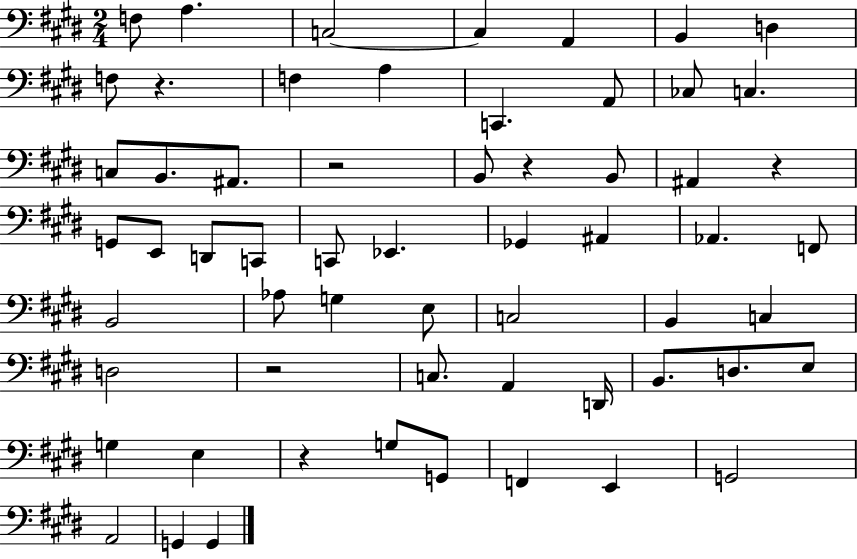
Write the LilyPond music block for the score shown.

{
  \clef bass
  \numericTimeSignature
  \time 2/4
  \key e \major
  f8 a4. | c2~ | c4 a,4 | b,4 d4 | \break f8 r4. | f4 a4 | c,4. a,8 | ces8 c4. | \break c8 b,8. ais,8. | r2 | b,8 r4 b,8 | ais,4 r4 | \break g,8 e,8 d,8 c,8 | c,8 ees,4. | ges,4 ais,4 | aes,4. f,8 | \break b,2 | aes8 g4 e8 | c2 | b,4 c4 | \break d2 | r2 | c8. a,4 d,16 | b,8. d8. e8 | \break g4 e4 | r4 g8 g,8 | f,4 e,4 | g,2 | \break a,2 | g,4 g,4 | \bar "|."
}